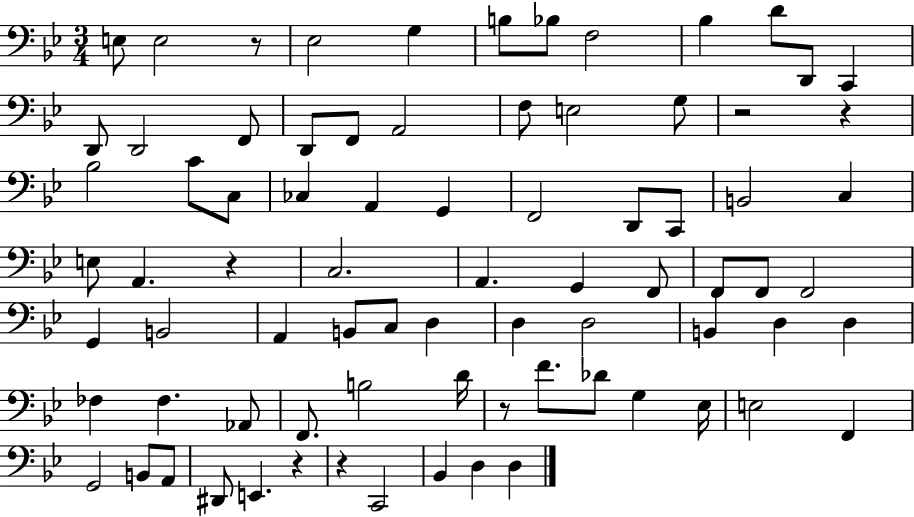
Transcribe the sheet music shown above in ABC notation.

X:1
T:
M:3/4
L:1/8
K:Bb clef=bass
=E, =E,4 z | E,4 G,2 | =B, _B, F,4 | B,2 D D,, C,,2 |
D,, D,,4 F,, | D,, F,, A,,4 | F, =E,4 G, | z4 z2 |
B,4 C C, | _C,2 A,,2 G,,2 | F,,4 D,, C,, | =B,,4 C,2 |
=E, A,,3 z2 | C,6 | A,,3 G,,2 F,, | F,, F,, F,,4 |
G,,2 =B,,4 | A,,2 =B,, C, D,2 | D,2 D,4 | =B,,2 D,2 D,2 |
_F,2 _F,3 _A,, | F,,3/2 =B,4 D/2 | z F3/2 _D G,2 E,/2 | =E,4 F,,2 |
G,,4 =B,, A,, | ^D,, =E,,3 z2 | z2 C,,4 | B,,2 D,2 D,2 |]